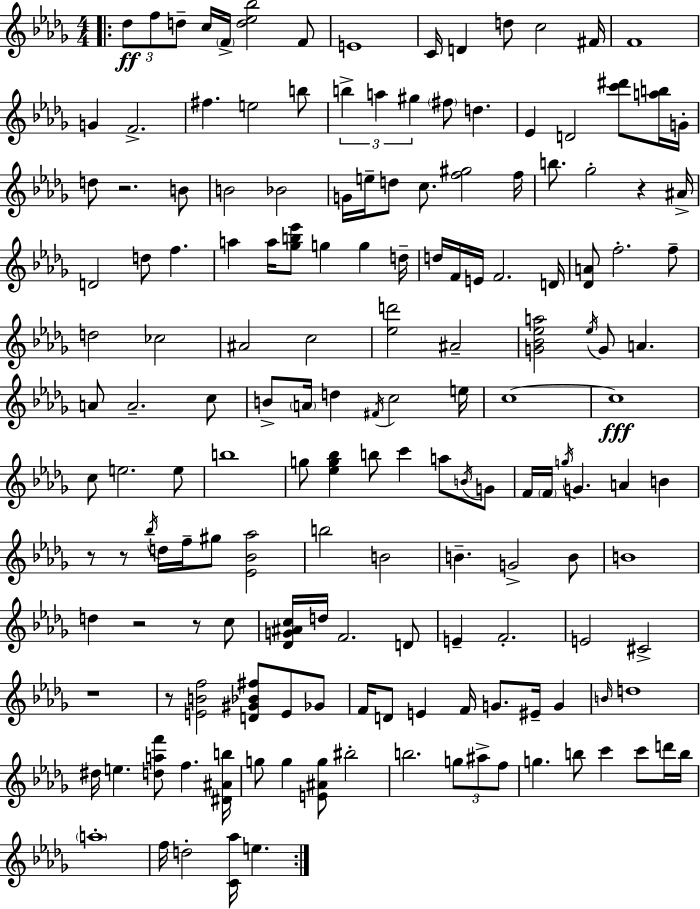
3(Db5/e F5/e D5/e) C5/s F4/s [D5,Eb5,Bb5]/h F4/e E4/w C4/s D4/q D5/e C5/h F#4/s F4/w G4/q F4/h. F#5/q. E5/h B5/e 3(B5/q A5/q G#5/q) F#5/e D5/q. Eb4/q D4/h [C6,D#6]/e [A5,B5]/s G4/s D5/e R/h. B4/e B4/h Bb4/h G4/s E5/s D5/e C5/e. [F5,G#5]/h F5/s B5/e. Gb5/h R/q A#4/s D4/h D5/e F5/q. A5/q A5/s [Gb5,B5,Eb6]/e G5/q G5/q D5/s D5/s F4/s E4/s F4/h. D4/s [Db4,A4]/e F5/h. F5/e D5/h Cb5/h A#4/h C5/h [Eb5,D6]/h A#4/h [G4,Bb4,Eb5,A5]/h {Eb5/s} G4/e A4/q. A4/e A4/h. C5/e B4/e A4/s D5/q {F#4/s} C5/h E5/s C5/w C5/w C5/e E5/h. E5/e B5/w G5/e [Eb5,G5,Bb5]/q B5/e C6/q A5/e {B4/s} G4/e F4/s F4/s {G5/s} G4/q. A4/q B4/q R/e R/e {Bb5/s} D5/s F5/s G#5/e [Eb4,Bb4,Ab5]/h B5/h B4/h B4/q. G4/h B4/e B4/w D5/q R/h R/e C5/e [Db4,G4,A#4,C5]/s D5/s F4/h. D4/e E4/q F4/h. E4/h C#4/h R/w R/e [E4,B4,F5]/h [D4,G#4,Bb4,F#5]/e E4/e Gb4/e F4/s D4/e E4/q F4/s G4/e. E#4/s G4/q {B4/s} D5/w D#5/s E5/q. [D5,A5,F6]/e F5/q. [D#4,A#4,B5]/s G5/e G5/q [E4,A#4,G5]/e B#5/h B5/h. 3(G5/e A#5/e F5/e) G5/q. B5/e C6/q C6/e D6/s B5/s A5/w F5/s D5/h [C4,Ab5]/s E5/q.